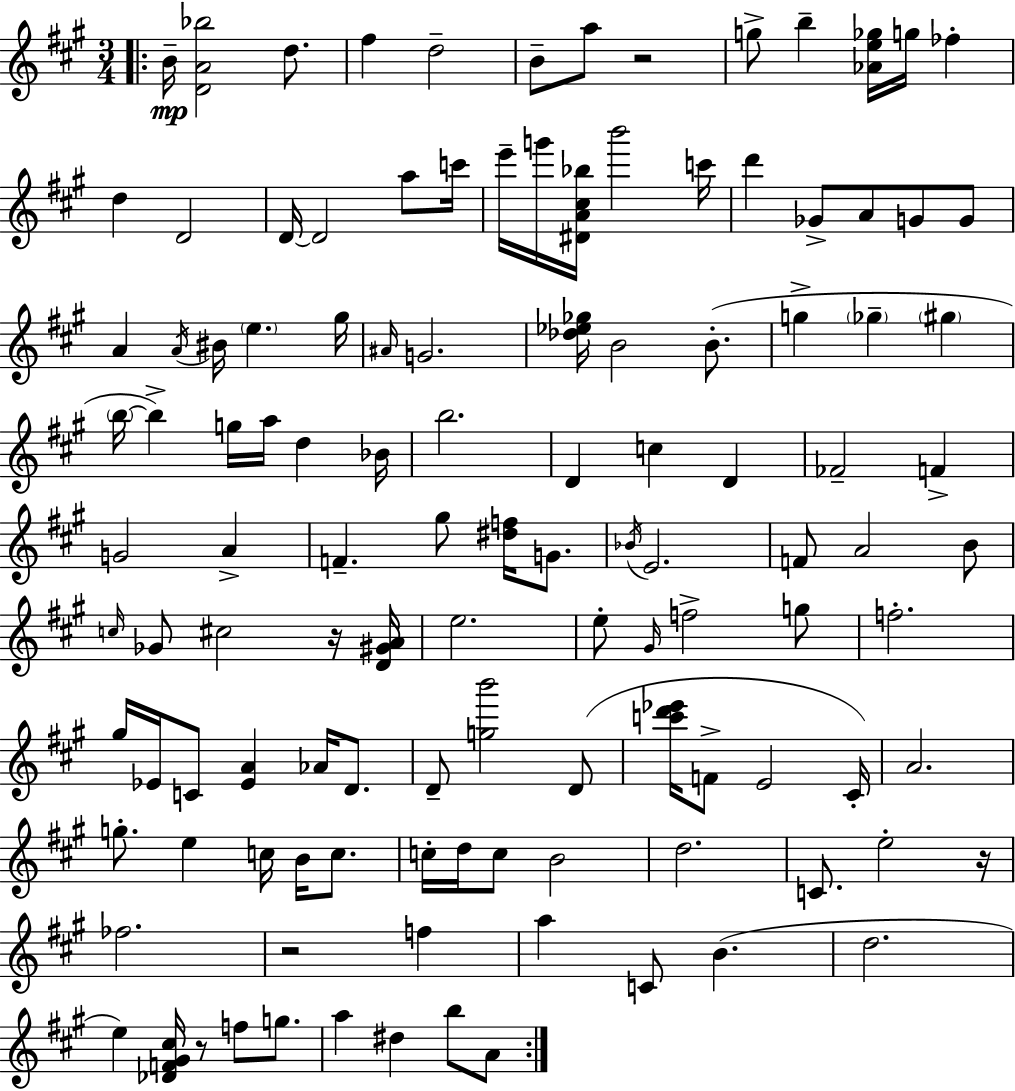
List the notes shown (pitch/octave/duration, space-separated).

B4/s [D4,A4,Bb5]/h D5/e. F#5/q D5/h B4/e A5/e R/h G5/e B5/q [Ab4,E5,Gb5]/s G5/s Fb5/q D5/q D4/h D4/s D4/h A5/e C6/s E6/s G6/s [D#4,A4,C#5,Bb5]/s B6/h C6/s D6/q Gb4/e A4/e G4/e G4/e A4/q {A4/s} B#4/s E5/q. G#5/s {A#4/s} G4/h. [Db5,Eb5,Gb5]/s B4/h B4/e. G5/q Gb5/q G#5/q B5/s B5/q G5/s A5/s D5/q Bb4/s B5/h. D4/q C5/q D4/q Fb4/h F4/q G4/h A4/q F4/q. G#5/e [D#5,F5]/s G4/e. {Bb4/s} E4/h. F4/e A4/h B4/e {C5/s} Gb4/e C#5/h R/s [D4,G#4,A4]/s E5/h. E5/e {G#4/s} F5/h G5/e F5/h. G#5/s Eb4/s C4/e [Eb4,A4]/q Ab4/s D4/e. D4/e [G5,B6]/h D4/e [C6,D6,Eb6]/s F4/e E4/h C#4/s A4/h. G5/e. E5/q C5/s B4/s C5/e. C5/s D5/s C5/e B4/h D5/h. C4/e. E5/h R/s Fb5/h. R/h F5/q A5/q C4/e B4/q. D5/h. E5/q [Db4,F4,G#4,C#5]/s R/e F5/e G5/e. A5/q D#5/q B5/e A4/e